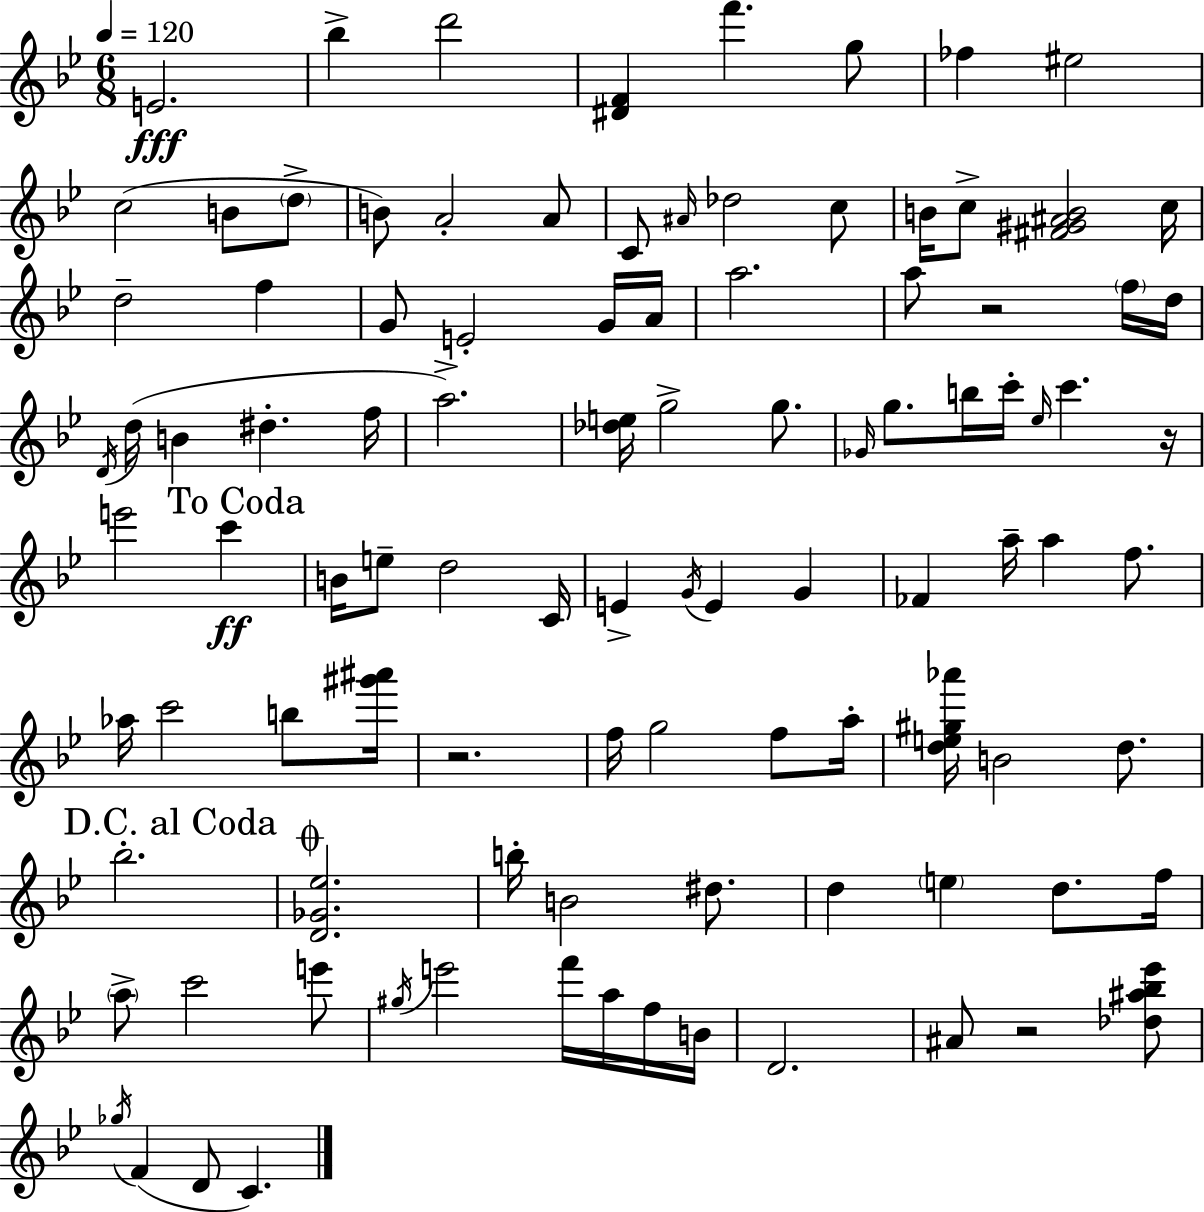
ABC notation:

X:1
T:
M:6/8
L:1/8
Q:1/4=120
K:Bb
!fff!=E6 | !accent!b2 d'4 | [^DF]2 f'3 g | _f2 ^e4 |
(c4 =B !accent!d | =B) .A4 A | C {^A/2} _d4 c | =B/2 !accent!c [^F^G^A=B]4 c/2 |
!tenuto!d4 f2 | G .=E4 G/2 A/2 | a6 | a z4 f/2 d/2 |
{/D/2} (d/2 =B2 .^d3 f/2 | !accent!a6) | [_d=e]/2 !accent!g4 g3/2 | {_G/2} =g3/2 =b/2 .c'/2 {e/2} c'3 z/2 |
=e'4 !ff!c'2 "^To Coda"| =B/2 !tenuto!=e d4 C/2 | !accent!=E2 {/G/2} =E2 G2 | _F2 !tenuto!a/2 a2 =f3/2 |
_a/2 c'4 =b [^g'^a']/2 | z6 | f/2 g4 f .a/2 | [d=e^g_a']/2 =B4 d3/2 |
.b6 "^D.C. al Coda"| !coda![D_Ge]6 | .=b/2 =B4 ^d3/2 | d2 =e2 d3/2 f/2 |
!accent!a c'4 =e' | {/^g/2} =e'4 f'/2 a/2 f/2 =B/2 | D6 | ^A z4 [_d^abe'] |
{/_g/2} (F2 D C3) |]